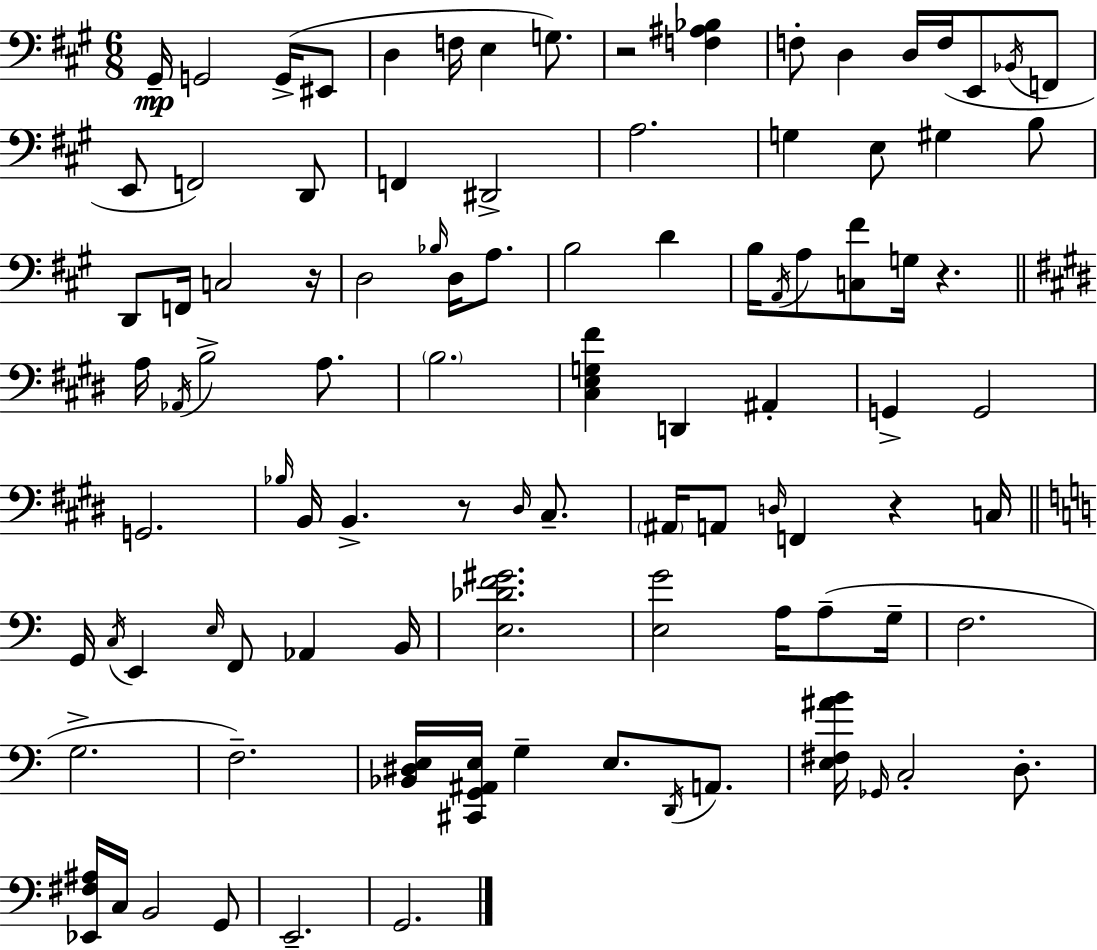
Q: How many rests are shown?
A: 5